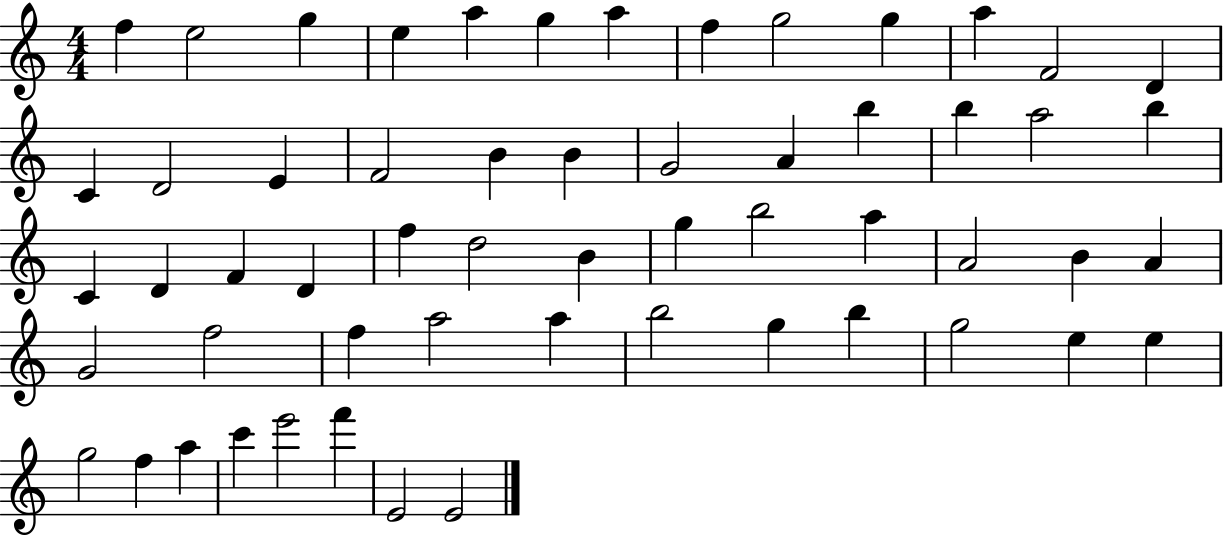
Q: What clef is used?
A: treble